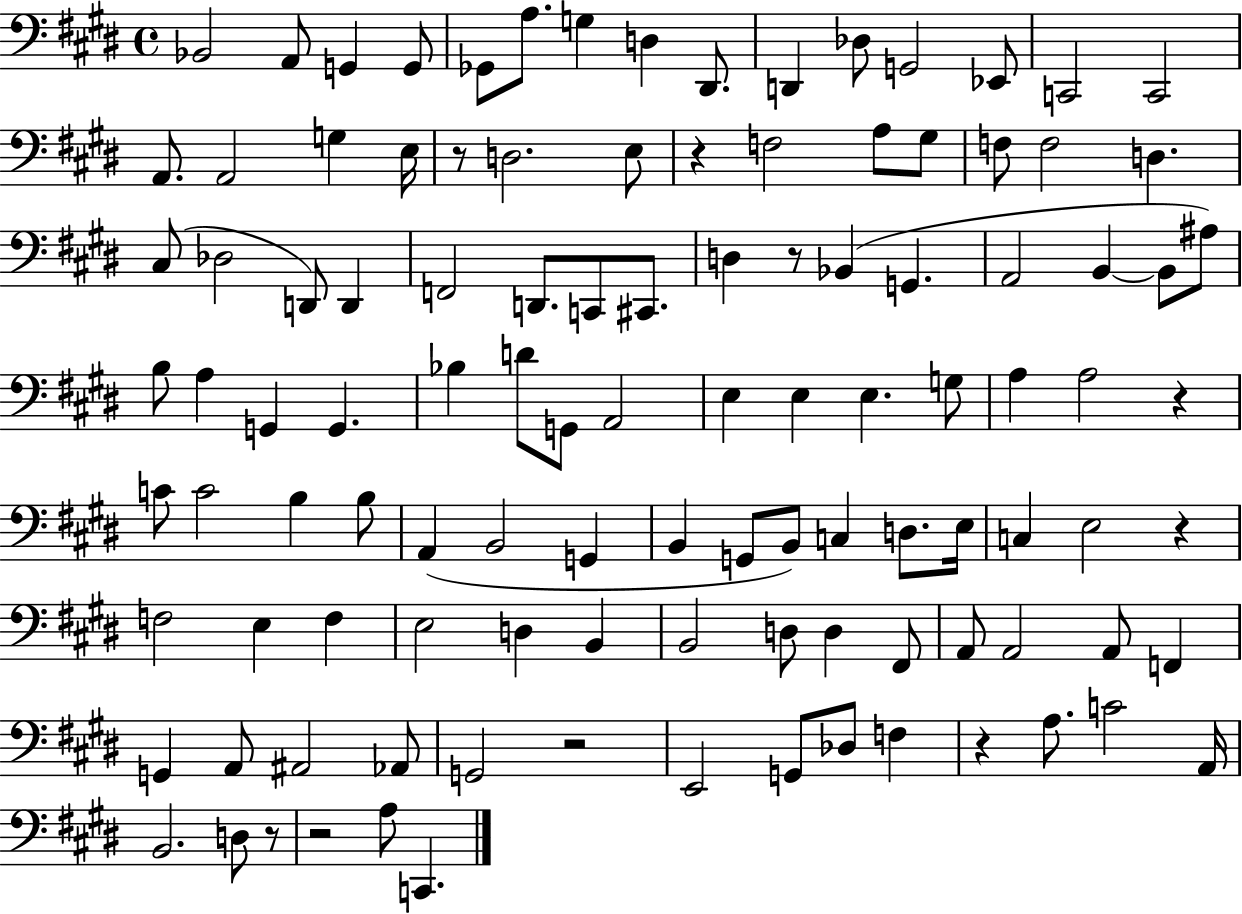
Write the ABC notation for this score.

X:1
T:
M:C
L:1/8
K:E clef=bass
_B,,4 A,, =G,,2 =G,, | _G,, A,3/2 =G,2 =D,2 ^D,,3/2 | =D,,2 _D, =G,,4 _E,, | =C,,4 =C,,4 |
A,,3/2 A,,4 =G,2 E,/2 | z =D,6 E, | z2 =F,4 A, G, | =F, =F,4 =D,3 |
(C, _D,4 =D,,) =D,,2 | =F,,4 =D,,3/2 =C,, ^C,,3/2 | =D,2 z (_B,,2 =G,,3 | A,,4 B,,2- B,, ^A,) |
B, A,2 =G,,2 =G,,3 | _B,2 =D =G,, A,,4 | E,2 E,2 E,3 =G, | A,2 A,4 z2 |
=C =C4 B,2 B, | (A,,2 B,,4 =G,,2 | B,,2 =G,, B,,) =C,2 =D,3/2 E,/2 | =C,2 E,4 z2 |
=F,4 E,2 =F,2 | E,4 =D,2 B,,2 | B,,4 =D, =D,2 F,, | A,, A,,4 A,, =F,,2 |
=G,,2 A,, ^A,,4 _A,, | =G,,4 z4 | E,,4 =G,, _D, =F,2 | z2 A,3/2 =C4 A,,/2 |
B,,6 =D, z | z4 A, =C,,3 |]